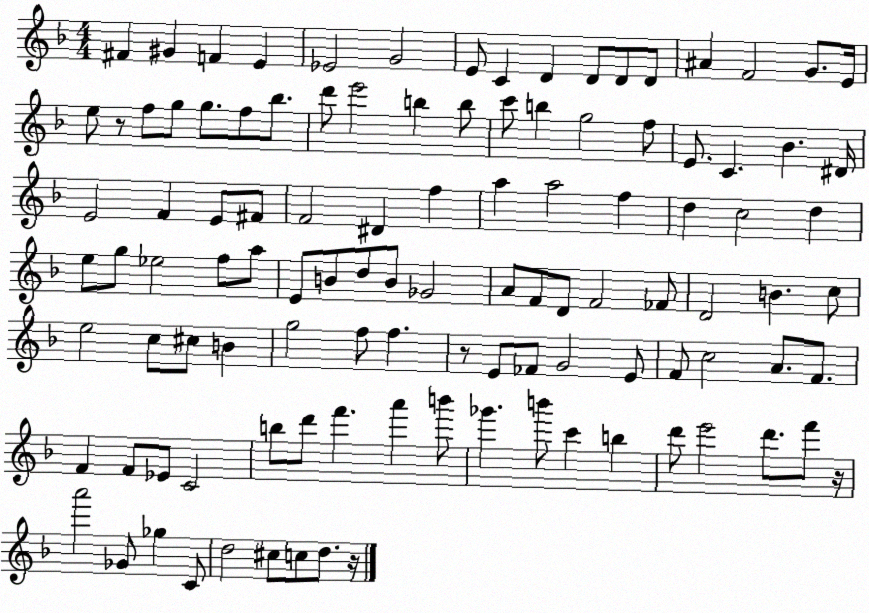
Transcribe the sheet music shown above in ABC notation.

X:1
T:
M:4/4
L:1/8
K:F
^F2 ^G2 =F2 E2 | _E4 G4 | E C2 D2 D D D | ^A2 F4 G3/2 E/2 |
e z f g g3/2 f b3/2 | d' e'4 =b2 =b | c' =b2 g4 f | E3/2 C3 B3 ^D/2 |
E4 F2 E ^F | F4 ^D2 f2 | a2 a4 f2 | d2 c4 d2 |
e g _e4 f a | E =B d =B _G4 | A F D F4 _F | D4 =B3 c |
e4 c ^c =B2 | g4 f f3 | z E _F G4 E | F c4 A3/2 F3/2 |
F2 F _E C4 | =b d' f'3 a'2 =b' | _g'3 =b' c'2 =b2 | d' e'4 d'3/2 f' z/2 |
a'4 _G _g2 C | d4 ^c =c d3/2 z/2 |]